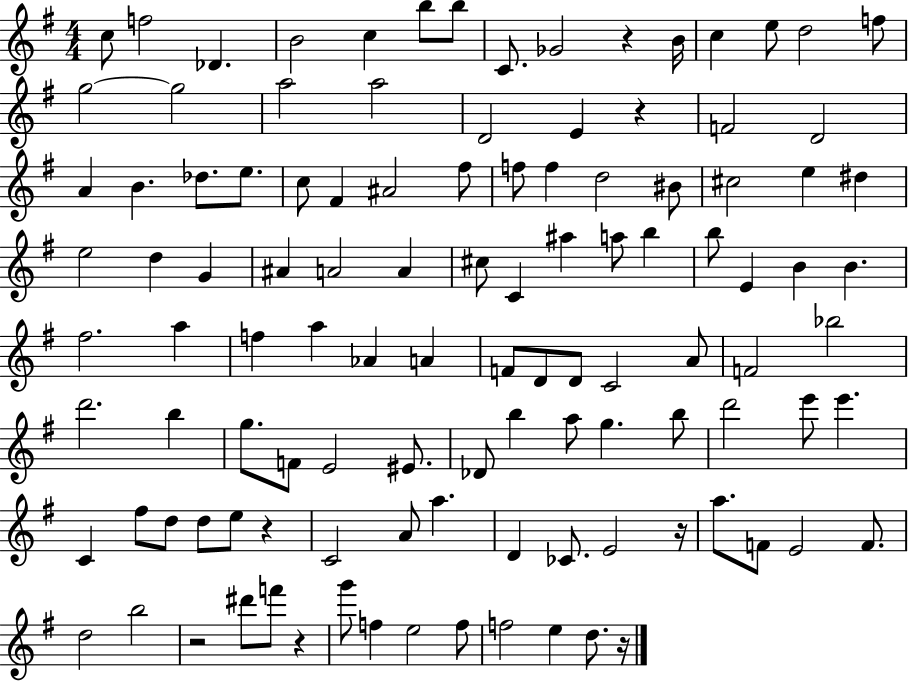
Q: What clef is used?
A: treble